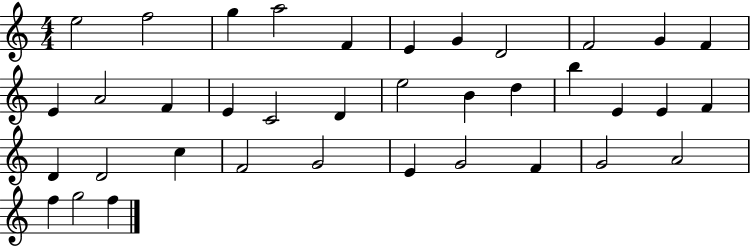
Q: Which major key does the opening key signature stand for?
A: C major